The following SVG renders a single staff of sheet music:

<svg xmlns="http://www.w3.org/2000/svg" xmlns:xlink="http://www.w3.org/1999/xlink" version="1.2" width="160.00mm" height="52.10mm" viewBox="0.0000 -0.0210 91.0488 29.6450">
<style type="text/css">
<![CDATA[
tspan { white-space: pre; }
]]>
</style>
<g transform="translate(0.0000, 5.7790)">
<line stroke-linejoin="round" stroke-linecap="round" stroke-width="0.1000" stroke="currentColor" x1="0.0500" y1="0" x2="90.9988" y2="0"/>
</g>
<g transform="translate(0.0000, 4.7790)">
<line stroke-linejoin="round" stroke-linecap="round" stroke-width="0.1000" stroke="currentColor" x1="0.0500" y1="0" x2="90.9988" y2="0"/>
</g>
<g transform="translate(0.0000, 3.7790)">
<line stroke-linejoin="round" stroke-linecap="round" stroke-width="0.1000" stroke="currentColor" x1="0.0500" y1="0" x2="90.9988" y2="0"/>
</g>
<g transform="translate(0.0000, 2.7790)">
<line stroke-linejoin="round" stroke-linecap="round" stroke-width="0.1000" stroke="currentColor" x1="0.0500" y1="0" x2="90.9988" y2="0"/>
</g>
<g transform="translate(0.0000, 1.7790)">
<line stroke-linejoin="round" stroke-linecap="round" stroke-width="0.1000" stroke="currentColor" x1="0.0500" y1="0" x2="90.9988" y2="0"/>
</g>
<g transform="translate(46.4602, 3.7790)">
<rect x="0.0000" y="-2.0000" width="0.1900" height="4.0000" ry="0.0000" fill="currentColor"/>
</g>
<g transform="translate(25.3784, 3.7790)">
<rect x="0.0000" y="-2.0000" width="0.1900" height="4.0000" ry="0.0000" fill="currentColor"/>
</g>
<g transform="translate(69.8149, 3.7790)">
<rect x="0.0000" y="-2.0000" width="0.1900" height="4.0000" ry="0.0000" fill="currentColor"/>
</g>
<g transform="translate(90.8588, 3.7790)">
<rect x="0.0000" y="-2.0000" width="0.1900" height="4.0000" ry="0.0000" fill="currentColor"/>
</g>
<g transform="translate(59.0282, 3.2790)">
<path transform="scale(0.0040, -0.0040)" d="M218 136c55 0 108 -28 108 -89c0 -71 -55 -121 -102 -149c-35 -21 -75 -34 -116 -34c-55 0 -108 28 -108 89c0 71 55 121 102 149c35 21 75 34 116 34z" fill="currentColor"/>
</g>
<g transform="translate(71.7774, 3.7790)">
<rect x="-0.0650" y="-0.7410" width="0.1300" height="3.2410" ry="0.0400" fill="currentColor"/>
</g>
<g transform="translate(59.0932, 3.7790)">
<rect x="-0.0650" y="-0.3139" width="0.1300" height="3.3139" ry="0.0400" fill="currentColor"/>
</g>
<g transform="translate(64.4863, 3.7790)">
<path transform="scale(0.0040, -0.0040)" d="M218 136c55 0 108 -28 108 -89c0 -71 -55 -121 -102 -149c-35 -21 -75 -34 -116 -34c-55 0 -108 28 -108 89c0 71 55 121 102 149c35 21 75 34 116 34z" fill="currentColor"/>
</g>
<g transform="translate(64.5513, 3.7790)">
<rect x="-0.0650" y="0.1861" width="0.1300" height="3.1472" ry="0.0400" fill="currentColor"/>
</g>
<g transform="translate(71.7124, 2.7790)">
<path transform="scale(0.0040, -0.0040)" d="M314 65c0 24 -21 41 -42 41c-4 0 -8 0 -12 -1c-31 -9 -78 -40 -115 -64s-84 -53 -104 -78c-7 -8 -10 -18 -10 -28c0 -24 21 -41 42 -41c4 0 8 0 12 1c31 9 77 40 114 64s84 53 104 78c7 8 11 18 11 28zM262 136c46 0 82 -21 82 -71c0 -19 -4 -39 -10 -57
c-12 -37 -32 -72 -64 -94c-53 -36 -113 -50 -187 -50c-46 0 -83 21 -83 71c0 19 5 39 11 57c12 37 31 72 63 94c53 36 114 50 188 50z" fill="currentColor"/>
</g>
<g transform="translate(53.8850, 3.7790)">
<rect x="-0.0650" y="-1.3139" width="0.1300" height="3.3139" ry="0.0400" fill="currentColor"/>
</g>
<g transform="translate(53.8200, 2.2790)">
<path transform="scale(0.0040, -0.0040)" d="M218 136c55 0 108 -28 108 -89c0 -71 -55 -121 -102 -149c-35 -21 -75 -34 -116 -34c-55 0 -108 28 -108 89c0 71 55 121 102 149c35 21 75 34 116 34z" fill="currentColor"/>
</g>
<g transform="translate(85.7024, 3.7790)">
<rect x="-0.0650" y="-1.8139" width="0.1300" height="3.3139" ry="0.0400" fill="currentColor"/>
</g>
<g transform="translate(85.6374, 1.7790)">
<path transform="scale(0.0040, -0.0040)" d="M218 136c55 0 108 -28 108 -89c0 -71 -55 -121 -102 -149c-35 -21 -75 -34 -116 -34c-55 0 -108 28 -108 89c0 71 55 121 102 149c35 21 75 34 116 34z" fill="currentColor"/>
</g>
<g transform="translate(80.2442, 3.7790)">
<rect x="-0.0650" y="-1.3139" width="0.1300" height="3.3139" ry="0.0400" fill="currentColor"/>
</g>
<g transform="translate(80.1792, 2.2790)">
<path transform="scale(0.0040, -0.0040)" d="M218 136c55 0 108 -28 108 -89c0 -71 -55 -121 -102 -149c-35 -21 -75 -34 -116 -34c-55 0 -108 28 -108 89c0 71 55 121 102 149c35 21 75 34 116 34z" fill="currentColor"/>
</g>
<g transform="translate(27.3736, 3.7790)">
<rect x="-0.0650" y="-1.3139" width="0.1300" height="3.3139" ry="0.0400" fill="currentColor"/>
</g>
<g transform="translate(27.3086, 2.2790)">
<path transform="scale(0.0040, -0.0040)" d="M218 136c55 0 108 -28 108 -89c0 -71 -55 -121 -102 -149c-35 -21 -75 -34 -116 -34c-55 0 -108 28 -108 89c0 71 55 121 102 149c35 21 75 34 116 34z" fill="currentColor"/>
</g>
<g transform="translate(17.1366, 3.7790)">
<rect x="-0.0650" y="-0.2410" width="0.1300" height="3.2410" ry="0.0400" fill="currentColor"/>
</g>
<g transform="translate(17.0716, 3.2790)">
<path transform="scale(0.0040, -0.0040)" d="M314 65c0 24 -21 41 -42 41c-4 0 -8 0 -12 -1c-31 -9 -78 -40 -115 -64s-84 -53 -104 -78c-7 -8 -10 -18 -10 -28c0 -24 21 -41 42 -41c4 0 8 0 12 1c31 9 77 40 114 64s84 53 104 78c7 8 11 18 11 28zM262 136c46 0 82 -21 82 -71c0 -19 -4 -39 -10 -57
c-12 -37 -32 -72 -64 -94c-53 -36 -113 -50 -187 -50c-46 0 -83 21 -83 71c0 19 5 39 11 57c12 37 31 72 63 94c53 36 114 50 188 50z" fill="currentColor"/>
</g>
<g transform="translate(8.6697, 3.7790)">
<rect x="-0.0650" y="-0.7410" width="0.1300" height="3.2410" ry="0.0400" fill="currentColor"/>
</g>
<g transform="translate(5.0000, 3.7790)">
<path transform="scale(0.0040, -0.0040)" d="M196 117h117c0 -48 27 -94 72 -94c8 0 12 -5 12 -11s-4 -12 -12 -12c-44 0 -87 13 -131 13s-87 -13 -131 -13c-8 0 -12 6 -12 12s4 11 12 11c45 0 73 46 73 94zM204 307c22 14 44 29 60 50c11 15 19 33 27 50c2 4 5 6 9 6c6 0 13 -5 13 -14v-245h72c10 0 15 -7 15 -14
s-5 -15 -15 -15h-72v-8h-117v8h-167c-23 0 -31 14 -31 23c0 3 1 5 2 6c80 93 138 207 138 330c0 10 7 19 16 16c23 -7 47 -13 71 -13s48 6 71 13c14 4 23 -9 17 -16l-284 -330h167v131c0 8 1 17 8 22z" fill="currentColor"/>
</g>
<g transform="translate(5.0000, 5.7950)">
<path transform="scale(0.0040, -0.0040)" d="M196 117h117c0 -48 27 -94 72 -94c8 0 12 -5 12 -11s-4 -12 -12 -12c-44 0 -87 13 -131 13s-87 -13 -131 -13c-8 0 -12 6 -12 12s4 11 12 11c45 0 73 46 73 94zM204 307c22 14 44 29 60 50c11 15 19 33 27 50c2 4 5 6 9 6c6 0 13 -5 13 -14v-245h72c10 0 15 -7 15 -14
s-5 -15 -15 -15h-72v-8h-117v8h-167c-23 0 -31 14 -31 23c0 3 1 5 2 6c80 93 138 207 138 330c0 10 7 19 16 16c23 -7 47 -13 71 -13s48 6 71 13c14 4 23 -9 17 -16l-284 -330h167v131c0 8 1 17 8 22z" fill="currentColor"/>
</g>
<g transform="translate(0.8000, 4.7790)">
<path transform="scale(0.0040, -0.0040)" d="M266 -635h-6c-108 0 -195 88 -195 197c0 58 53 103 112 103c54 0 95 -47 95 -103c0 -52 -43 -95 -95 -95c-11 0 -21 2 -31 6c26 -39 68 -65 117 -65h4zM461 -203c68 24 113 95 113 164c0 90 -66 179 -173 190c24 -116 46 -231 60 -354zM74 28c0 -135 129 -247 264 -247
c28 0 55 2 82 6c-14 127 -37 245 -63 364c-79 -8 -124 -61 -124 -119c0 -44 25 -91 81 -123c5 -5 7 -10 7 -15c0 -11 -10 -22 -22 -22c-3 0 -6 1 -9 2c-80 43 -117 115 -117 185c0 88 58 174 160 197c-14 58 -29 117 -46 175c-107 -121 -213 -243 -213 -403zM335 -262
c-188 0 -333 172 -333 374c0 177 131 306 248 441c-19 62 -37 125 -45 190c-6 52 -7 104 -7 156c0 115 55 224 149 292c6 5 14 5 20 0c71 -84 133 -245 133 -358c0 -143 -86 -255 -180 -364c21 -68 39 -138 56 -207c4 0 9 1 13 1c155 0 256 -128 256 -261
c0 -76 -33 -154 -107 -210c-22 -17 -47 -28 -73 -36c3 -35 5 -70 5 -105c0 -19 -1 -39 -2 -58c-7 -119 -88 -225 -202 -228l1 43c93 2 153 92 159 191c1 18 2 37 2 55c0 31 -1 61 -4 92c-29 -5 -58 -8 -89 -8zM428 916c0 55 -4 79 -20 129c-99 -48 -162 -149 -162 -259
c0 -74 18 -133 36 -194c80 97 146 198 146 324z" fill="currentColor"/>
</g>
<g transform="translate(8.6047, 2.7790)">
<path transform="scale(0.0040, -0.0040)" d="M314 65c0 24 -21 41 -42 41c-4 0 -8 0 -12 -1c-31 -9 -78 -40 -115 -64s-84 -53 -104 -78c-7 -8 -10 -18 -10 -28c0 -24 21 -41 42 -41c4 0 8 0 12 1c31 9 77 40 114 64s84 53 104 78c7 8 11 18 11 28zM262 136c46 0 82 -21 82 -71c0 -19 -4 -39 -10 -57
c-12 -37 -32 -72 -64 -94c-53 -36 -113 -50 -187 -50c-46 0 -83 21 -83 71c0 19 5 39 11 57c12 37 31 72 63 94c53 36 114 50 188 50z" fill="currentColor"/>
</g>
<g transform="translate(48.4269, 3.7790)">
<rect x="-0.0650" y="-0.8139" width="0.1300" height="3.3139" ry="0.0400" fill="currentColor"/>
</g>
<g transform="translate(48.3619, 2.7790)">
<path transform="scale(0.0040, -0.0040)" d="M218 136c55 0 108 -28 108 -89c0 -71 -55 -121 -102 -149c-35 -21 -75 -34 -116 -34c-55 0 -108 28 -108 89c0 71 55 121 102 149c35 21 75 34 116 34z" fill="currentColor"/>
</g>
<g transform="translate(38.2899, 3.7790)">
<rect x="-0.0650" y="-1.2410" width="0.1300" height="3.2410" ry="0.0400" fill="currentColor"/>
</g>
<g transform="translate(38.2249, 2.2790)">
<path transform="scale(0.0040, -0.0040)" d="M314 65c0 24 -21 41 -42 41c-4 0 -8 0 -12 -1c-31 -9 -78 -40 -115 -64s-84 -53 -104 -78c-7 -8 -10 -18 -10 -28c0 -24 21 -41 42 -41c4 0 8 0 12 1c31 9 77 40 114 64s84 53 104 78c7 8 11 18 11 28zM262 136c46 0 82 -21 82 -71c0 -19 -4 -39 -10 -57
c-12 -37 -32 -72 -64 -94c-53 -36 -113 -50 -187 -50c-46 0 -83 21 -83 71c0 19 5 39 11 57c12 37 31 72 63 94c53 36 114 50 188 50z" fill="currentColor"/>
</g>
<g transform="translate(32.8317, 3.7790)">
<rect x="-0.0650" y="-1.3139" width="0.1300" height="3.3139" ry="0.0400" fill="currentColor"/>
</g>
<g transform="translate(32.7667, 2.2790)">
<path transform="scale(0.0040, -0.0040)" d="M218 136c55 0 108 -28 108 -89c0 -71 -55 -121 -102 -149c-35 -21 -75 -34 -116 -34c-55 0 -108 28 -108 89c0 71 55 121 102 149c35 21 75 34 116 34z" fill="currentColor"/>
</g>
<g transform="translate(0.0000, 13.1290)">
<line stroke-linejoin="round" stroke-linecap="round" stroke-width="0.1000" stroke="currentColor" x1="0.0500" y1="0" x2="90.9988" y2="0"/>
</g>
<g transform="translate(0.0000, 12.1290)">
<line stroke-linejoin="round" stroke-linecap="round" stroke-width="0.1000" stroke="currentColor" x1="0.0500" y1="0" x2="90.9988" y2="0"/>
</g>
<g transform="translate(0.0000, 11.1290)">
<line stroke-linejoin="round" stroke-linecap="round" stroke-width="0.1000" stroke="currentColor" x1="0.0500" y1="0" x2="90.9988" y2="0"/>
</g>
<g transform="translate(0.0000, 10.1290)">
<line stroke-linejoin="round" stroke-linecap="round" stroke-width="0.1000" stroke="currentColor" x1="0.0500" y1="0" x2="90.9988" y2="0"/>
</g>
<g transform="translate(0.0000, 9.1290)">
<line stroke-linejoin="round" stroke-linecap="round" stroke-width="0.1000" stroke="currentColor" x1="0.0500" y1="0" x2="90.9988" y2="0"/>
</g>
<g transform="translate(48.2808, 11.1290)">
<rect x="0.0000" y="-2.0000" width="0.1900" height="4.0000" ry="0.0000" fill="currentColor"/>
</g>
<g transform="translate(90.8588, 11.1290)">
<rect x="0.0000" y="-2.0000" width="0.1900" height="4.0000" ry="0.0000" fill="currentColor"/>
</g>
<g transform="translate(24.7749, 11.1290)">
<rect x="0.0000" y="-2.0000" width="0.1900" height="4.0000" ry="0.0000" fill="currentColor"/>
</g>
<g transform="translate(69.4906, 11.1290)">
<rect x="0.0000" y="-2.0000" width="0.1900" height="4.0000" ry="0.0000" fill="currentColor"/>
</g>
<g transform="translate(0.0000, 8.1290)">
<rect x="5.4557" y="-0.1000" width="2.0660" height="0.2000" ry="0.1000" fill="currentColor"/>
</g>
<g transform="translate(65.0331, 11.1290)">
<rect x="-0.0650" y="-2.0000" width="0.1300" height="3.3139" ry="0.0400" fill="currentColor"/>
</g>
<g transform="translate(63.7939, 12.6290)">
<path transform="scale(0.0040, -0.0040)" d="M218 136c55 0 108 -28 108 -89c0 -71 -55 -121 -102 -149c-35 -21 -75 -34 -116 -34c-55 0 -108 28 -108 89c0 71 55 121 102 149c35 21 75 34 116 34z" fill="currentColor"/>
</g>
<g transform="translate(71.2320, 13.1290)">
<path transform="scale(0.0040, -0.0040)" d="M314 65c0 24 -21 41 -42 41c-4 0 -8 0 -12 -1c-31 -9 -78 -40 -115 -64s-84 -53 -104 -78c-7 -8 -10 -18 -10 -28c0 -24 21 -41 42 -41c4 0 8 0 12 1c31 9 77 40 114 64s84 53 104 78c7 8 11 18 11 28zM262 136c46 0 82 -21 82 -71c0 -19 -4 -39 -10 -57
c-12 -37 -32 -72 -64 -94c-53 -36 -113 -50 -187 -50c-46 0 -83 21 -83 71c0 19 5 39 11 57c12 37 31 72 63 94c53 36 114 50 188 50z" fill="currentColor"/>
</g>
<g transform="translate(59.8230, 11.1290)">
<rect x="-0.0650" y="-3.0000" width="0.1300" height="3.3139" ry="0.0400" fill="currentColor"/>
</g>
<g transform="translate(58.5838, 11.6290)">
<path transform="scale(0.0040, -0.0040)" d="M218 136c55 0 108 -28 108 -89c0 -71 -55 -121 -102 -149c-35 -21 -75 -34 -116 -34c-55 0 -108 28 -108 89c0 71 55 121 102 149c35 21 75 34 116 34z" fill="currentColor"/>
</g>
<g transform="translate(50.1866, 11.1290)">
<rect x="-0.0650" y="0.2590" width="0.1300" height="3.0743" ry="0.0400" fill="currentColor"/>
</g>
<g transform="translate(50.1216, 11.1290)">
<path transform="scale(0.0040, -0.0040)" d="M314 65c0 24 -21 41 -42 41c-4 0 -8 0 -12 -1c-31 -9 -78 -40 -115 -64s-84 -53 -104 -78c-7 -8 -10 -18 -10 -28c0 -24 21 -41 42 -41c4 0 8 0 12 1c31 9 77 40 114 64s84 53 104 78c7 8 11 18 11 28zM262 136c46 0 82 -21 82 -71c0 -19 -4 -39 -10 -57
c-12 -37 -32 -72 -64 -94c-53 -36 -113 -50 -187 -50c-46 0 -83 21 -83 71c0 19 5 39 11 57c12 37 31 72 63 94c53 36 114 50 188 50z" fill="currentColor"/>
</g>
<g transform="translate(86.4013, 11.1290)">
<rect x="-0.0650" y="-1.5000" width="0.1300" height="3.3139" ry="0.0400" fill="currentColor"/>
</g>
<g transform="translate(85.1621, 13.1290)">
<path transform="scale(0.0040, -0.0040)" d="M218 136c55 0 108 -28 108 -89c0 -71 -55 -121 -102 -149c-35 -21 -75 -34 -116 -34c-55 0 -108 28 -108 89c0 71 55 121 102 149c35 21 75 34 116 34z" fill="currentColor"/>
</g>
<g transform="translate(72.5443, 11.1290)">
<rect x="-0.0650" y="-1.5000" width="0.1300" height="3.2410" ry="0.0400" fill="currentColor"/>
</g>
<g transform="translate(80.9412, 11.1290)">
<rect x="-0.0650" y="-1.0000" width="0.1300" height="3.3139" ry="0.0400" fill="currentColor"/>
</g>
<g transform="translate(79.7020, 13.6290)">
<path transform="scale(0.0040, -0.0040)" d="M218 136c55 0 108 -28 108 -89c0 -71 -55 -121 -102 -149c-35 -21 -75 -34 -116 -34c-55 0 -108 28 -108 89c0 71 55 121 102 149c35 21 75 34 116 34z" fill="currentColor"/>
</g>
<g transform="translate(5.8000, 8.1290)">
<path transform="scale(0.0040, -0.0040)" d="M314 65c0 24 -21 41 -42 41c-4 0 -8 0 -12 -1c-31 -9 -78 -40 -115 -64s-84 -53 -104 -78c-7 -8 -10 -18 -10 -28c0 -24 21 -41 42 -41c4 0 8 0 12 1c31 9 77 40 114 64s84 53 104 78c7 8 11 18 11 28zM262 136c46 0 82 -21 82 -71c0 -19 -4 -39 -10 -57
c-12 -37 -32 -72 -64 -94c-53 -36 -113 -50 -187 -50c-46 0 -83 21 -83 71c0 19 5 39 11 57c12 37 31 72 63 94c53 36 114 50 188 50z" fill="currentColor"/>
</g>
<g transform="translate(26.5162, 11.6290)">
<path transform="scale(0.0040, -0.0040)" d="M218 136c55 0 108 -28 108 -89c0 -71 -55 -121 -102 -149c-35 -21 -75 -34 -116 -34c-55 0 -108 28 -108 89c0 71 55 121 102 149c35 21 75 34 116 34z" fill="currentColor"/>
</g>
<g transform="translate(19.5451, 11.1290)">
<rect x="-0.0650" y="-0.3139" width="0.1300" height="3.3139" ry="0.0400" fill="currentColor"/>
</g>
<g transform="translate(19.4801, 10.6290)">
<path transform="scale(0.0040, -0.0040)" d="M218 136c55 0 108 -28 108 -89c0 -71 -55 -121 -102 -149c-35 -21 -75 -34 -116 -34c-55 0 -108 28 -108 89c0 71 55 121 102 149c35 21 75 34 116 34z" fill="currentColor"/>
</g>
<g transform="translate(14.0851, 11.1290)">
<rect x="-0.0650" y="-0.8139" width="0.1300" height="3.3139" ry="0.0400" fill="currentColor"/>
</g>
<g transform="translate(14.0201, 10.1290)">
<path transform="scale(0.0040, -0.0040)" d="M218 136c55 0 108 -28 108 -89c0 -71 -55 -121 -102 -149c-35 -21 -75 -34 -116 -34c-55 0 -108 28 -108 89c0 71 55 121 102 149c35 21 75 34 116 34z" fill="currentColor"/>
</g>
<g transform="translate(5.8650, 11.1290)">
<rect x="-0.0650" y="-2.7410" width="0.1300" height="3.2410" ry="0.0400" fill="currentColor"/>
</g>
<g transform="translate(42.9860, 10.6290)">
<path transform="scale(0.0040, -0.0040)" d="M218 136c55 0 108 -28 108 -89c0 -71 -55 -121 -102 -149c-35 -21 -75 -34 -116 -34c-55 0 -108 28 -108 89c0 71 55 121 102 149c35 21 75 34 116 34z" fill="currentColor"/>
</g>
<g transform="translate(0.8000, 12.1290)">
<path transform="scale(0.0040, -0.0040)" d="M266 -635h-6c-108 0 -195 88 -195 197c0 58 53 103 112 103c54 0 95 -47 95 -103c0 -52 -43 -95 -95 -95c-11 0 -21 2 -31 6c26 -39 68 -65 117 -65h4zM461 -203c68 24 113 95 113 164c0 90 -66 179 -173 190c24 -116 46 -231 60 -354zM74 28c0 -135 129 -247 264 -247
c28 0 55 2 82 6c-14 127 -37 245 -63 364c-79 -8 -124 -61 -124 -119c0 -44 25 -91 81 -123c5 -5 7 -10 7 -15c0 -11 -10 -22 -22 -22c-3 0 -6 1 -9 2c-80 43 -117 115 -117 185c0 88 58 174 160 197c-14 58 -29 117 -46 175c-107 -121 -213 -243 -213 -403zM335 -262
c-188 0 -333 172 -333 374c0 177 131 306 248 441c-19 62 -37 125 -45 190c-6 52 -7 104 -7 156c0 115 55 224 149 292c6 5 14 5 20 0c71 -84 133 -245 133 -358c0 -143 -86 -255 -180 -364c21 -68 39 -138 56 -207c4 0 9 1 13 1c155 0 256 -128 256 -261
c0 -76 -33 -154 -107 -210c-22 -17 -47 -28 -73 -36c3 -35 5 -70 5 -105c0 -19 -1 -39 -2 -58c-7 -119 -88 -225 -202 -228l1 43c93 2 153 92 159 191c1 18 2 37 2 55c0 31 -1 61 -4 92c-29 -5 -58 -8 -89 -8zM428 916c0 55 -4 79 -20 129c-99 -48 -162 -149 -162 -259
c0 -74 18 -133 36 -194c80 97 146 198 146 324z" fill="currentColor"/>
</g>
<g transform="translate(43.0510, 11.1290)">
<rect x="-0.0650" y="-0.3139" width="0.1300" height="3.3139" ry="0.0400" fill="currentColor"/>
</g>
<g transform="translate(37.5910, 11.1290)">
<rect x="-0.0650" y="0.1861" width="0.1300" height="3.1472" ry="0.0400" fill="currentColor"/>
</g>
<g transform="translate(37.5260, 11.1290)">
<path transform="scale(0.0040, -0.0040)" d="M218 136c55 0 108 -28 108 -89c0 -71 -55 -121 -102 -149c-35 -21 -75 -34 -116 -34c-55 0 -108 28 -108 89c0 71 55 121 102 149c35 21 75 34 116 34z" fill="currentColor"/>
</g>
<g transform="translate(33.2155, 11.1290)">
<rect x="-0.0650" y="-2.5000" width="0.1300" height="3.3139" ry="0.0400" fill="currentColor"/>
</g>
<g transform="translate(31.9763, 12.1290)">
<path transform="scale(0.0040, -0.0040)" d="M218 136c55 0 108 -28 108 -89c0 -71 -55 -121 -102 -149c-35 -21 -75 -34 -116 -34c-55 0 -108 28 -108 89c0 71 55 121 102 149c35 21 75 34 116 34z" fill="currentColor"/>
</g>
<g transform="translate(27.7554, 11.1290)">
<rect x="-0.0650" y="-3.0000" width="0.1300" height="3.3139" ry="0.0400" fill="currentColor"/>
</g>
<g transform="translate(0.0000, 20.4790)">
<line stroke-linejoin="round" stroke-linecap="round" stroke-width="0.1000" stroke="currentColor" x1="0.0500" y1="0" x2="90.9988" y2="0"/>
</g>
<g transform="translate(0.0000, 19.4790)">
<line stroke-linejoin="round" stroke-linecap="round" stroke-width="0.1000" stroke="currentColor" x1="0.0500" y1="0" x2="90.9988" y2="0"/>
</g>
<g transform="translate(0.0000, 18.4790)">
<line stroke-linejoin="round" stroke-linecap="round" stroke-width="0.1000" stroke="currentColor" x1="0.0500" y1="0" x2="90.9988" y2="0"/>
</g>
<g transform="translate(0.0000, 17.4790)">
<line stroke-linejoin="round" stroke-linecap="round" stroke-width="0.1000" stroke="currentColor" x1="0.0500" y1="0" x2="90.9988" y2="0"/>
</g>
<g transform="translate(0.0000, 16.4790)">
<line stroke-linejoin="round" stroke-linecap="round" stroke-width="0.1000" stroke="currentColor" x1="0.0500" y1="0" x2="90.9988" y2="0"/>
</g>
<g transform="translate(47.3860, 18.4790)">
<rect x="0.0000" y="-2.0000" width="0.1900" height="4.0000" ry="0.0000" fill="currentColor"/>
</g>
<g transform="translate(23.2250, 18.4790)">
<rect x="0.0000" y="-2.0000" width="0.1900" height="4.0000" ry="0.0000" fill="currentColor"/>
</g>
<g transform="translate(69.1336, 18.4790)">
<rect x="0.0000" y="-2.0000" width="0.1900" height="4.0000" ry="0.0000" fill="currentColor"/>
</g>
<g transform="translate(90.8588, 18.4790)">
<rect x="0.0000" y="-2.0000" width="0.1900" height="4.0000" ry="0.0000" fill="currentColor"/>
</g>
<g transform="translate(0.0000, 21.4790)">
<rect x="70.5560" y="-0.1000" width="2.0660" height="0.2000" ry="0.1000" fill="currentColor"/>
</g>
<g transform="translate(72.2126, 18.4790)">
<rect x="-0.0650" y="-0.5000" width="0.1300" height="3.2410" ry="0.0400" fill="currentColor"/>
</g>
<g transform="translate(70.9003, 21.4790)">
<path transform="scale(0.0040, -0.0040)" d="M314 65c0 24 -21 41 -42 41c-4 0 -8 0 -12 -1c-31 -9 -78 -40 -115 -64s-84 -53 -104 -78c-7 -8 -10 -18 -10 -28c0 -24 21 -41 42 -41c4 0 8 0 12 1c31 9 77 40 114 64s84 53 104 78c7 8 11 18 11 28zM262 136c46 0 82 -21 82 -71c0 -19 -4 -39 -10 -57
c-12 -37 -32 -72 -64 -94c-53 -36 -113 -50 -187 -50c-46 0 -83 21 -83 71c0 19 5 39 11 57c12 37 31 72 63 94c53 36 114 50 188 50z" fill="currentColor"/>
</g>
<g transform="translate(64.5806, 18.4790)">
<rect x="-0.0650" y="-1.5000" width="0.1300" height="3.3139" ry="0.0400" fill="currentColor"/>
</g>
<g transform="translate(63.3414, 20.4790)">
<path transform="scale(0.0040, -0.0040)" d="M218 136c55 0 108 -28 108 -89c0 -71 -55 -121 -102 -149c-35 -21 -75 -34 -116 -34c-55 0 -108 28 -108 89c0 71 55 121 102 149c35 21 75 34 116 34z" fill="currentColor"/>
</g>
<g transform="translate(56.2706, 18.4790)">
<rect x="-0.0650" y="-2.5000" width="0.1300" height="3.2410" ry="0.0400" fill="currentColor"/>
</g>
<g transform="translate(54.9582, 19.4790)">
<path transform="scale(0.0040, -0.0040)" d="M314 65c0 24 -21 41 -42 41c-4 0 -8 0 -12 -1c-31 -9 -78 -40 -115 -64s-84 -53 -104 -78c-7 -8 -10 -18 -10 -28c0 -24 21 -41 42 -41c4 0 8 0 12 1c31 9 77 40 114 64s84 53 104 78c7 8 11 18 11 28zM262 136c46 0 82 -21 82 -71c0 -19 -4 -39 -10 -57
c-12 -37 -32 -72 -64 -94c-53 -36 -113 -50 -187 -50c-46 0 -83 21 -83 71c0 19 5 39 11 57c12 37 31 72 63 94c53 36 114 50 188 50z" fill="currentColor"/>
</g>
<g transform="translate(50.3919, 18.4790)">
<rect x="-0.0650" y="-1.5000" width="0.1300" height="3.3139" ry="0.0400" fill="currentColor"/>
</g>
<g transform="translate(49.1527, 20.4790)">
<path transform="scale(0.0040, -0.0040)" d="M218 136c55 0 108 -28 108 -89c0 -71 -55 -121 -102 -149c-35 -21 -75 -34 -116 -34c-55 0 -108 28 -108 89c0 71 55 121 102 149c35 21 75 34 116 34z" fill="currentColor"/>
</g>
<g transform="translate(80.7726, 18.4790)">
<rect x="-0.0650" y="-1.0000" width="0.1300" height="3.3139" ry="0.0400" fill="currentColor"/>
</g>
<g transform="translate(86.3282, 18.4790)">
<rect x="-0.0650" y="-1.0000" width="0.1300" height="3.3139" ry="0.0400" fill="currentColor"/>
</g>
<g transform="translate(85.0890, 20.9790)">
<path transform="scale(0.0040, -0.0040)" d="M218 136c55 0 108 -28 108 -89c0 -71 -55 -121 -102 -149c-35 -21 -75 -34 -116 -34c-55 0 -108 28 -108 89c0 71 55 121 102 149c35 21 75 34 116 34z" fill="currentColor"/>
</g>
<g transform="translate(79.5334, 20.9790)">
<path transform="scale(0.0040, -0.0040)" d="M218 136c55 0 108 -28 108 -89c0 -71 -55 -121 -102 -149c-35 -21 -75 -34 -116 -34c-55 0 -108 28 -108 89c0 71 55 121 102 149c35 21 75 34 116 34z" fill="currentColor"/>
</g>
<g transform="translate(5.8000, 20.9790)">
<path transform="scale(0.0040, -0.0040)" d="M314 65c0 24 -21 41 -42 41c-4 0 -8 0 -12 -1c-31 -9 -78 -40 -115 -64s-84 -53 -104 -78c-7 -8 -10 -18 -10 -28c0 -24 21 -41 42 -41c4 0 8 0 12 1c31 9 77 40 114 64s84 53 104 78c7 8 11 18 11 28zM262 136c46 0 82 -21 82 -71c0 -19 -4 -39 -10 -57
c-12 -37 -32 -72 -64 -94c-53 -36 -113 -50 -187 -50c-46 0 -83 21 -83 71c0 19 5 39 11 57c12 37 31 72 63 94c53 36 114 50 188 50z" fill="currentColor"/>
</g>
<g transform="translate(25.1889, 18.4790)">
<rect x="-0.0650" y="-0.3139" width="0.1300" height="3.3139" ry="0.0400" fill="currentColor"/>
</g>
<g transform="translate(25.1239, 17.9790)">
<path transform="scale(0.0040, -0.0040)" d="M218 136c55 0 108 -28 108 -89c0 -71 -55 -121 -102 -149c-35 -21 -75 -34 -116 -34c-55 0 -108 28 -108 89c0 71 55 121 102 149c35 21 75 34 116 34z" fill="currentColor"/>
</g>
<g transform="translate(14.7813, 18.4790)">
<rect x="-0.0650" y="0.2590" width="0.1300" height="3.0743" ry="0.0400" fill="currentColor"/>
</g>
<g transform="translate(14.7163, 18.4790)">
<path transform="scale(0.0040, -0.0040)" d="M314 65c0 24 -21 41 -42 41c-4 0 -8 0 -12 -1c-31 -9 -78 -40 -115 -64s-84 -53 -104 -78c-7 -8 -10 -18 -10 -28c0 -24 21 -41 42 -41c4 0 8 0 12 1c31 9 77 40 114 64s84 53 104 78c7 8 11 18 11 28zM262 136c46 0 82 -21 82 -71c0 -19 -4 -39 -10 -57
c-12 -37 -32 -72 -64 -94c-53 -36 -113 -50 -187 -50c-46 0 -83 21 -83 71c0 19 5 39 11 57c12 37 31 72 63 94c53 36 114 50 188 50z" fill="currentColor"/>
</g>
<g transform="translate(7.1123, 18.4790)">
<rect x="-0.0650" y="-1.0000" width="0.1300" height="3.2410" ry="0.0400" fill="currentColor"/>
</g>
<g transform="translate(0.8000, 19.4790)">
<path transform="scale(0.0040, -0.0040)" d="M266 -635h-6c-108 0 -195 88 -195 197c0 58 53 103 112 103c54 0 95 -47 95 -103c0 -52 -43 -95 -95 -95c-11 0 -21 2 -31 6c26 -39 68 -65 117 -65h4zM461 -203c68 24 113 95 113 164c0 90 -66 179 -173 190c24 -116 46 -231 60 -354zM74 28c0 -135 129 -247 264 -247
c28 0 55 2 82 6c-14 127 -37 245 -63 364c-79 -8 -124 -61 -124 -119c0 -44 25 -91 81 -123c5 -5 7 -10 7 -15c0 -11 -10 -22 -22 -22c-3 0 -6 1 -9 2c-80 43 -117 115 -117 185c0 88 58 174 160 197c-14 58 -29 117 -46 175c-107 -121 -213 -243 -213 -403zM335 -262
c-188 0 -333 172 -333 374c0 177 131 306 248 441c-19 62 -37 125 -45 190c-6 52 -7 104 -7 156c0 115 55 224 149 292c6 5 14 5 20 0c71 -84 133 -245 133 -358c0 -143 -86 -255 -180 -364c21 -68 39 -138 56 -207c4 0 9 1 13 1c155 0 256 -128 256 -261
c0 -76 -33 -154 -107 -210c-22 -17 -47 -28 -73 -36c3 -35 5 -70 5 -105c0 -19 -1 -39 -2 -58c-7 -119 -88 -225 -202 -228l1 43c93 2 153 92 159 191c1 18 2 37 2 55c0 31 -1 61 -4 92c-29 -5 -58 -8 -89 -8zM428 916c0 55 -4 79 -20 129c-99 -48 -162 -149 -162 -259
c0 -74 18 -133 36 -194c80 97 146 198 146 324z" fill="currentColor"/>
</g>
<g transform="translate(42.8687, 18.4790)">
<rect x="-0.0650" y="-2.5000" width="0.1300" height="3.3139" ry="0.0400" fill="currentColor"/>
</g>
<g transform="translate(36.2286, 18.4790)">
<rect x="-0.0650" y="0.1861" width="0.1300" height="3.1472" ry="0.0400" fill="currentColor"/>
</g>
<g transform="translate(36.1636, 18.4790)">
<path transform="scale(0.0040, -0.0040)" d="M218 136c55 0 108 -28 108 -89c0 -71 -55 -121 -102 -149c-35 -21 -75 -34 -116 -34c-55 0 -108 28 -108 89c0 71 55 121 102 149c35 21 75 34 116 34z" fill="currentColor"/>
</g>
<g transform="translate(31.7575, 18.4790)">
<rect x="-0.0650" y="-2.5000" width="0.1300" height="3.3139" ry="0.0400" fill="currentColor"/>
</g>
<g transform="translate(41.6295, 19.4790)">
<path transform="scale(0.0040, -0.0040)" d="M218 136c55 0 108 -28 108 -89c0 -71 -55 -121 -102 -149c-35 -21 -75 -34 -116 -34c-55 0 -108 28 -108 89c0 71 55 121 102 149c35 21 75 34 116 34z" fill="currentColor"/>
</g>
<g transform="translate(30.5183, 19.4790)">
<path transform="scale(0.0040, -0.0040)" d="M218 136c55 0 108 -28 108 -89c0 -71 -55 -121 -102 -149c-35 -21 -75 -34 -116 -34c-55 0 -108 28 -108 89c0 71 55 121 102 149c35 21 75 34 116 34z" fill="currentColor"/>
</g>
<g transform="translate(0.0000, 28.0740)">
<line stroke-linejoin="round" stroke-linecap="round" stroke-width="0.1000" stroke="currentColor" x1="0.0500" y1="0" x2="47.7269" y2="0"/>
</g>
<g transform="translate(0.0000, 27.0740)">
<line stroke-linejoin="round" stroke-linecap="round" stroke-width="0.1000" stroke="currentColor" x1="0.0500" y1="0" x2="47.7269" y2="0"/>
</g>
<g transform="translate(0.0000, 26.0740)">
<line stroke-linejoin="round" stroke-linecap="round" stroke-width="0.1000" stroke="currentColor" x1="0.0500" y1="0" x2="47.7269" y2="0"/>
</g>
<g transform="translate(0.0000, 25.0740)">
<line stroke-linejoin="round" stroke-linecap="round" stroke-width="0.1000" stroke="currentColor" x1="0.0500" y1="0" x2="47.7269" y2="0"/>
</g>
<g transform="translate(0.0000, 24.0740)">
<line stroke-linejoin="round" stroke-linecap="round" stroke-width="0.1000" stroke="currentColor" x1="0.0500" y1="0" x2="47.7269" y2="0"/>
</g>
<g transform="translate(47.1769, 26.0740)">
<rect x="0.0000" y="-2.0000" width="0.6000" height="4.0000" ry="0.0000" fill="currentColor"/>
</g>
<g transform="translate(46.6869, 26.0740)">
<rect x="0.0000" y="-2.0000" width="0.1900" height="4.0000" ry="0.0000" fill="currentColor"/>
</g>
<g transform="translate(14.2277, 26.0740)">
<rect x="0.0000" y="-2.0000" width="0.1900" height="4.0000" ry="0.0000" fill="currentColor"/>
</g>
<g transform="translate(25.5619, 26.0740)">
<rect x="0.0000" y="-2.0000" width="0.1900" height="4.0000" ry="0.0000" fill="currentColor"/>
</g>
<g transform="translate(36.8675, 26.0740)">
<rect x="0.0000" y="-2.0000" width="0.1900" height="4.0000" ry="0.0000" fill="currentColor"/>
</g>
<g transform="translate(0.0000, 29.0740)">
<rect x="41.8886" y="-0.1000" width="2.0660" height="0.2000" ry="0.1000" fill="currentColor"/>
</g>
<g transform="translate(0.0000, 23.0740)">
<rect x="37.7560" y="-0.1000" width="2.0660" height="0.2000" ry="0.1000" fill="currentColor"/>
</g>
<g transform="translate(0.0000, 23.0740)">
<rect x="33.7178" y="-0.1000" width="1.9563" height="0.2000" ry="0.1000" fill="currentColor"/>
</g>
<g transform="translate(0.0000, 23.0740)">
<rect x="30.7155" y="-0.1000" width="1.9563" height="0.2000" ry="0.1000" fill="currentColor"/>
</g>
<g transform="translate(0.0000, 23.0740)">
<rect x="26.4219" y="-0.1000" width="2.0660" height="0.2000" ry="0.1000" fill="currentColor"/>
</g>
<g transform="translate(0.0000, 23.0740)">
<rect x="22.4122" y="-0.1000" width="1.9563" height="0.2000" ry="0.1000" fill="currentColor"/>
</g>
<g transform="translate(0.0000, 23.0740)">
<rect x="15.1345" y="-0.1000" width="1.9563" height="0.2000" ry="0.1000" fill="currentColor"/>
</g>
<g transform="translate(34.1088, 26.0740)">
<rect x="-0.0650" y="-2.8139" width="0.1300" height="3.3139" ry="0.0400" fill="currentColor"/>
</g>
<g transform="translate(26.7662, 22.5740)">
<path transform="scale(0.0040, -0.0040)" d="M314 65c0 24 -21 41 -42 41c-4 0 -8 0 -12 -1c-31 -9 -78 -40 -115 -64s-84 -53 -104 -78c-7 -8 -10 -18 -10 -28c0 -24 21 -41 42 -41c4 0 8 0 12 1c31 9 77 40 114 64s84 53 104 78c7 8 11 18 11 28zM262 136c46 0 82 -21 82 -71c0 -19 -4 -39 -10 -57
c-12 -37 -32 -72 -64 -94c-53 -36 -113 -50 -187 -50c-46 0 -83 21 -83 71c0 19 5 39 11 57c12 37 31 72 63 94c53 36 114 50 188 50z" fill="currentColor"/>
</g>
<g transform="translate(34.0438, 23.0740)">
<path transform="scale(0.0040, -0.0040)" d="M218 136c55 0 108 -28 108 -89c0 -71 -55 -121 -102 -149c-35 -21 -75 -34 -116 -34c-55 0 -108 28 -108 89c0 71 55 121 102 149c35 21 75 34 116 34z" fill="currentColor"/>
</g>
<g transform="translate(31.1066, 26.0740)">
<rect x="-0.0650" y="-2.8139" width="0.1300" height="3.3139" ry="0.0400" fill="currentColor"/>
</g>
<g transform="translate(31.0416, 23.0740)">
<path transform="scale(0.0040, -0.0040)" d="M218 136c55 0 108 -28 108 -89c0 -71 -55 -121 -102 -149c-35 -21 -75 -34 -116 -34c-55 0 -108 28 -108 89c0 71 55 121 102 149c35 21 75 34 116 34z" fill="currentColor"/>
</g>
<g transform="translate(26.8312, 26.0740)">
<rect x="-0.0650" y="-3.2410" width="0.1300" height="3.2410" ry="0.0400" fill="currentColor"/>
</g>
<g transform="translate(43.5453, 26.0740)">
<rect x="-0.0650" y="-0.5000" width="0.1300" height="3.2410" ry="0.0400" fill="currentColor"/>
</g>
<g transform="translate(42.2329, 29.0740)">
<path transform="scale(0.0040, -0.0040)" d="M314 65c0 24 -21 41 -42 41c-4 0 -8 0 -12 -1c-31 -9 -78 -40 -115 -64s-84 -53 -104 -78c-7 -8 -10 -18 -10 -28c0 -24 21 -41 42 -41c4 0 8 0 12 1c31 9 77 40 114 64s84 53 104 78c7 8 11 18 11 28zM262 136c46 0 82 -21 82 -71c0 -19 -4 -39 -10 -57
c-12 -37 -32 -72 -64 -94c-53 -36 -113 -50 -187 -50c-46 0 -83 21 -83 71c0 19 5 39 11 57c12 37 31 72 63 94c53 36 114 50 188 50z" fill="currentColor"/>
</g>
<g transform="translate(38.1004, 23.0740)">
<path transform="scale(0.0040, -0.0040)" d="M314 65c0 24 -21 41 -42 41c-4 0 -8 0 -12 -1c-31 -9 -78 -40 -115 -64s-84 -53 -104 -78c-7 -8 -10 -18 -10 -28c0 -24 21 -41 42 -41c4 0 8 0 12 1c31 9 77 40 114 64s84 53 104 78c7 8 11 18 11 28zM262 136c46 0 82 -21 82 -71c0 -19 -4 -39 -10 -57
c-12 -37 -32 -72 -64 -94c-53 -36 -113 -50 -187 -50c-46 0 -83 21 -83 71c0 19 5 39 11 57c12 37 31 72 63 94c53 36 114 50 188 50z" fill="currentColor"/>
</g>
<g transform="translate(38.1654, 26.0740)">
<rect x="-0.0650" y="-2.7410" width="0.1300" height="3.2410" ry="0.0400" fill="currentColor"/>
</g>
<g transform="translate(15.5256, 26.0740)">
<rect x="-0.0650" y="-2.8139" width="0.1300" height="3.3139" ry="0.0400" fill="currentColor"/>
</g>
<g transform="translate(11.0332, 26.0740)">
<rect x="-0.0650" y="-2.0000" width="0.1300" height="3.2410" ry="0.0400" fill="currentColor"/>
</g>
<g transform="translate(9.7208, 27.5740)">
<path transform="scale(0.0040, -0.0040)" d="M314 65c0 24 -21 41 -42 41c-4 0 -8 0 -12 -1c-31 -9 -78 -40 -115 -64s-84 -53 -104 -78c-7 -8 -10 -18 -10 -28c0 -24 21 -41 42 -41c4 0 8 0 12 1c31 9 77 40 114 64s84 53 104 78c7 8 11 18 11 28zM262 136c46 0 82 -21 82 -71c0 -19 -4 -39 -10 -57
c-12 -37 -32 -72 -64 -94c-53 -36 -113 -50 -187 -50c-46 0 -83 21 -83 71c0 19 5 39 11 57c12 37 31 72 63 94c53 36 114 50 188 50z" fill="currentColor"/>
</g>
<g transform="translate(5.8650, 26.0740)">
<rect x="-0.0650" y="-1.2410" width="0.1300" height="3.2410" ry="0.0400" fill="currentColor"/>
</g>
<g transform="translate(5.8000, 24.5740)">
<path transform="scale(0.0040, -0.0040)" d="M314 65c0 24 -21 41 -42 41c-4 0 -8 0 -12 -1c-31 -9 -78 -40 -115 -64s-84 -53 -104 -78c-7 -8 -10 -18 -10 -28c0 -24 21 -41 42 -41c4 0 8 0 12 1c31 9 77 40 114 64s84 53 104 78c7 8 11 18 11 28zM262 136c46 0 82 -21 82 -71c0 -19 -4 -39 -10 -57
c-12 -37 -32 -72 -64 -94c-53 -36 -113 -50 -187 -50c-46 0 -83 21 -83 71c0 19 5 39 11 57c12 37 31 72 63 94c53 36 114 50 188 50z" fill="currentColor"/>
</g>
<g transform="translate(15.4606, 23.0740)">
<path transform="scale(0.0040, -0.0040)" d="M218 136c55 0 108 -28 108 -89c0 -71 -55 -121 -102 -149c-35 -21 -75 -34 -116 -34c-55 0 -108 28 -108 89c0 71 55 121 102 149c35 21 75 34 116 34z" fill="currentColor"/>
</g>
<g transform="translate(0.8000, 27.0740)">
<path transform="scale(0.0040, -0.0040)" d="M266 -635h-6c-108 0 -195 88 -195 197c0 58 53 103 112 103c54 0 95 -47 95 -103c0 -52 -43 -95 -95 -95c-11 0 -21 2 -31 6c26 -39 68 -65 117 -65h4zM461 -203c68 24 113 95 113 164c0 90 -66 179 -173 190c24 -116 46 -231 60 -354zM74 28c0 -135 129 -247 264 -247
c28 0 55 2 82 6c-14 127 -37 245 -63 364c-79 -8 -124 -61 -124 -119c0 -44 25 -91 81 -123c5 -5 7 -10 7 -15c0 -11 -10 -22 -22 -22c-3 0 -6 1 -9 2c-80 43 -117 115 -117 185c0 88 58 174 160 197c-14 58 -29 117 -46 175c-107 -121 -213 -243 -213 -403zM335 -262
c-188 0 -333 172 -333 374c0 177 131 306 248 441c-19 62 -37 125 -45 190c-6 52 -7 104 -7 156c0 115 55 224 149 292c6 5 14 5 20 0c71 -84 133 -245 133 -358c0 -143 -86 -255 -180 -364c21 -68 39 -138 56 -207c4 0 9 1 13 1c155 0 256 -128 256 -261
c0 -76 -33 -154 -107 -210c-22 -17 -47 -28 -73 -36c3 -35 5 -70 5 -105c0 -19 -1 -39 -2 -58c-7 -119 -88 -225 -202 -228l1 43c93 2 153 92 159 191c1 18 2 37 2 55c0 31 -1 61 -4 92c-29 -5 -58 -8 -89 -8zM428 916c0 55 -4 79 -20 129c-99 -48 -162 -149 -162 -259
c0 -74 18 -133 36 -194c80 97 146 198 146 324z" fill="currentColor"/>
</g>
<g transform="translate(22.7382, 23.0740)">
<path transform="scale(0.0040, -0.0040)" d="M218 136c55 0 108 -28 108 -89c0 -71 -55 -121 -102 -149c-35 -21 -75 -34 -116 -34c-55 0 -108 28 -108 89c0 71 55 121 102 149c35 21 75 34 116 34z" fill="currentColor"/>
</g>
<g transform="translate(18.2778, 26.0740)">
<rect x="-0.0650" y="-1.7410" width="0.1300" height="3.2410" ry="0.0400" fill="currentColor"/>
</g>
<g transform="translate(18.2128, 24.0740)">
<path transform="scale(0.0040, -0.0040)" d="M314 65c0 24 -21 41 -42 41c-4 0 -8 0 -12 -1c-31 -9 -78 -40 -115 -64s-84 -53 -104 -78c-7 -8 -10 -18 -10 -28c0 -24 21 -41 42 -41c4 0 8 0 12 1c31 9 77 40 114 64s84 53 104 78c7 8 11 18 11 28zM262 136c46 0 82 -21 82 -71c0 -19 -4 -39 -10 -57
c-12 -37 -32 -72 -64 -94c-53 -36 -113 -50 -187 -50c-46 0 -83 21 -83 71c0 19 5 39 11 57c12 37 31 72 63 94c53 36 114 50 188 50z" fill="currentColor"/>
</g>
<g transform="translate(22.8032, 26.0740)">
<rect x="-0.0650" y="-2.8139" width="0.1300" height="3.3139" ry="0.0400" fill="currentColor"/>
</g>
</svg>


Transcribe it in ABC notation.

X:1
T:
M:4/4
L:1/8
K:C
d4 c4 | e2 e2 e4 | d2 e2 c2 B2 | d4 e2 f2 |
a4 d2 c2 | A2 G2 B2 c2 | B4 A2 F2 | E4 D2 E2 |
D4 B4 | c2 G2 B2 G2 | E2 G4 E2 | C4 D2 D2 |
e4 F4 | a2 f4 a2 | b4 a2 a2 | a4 C4 |]